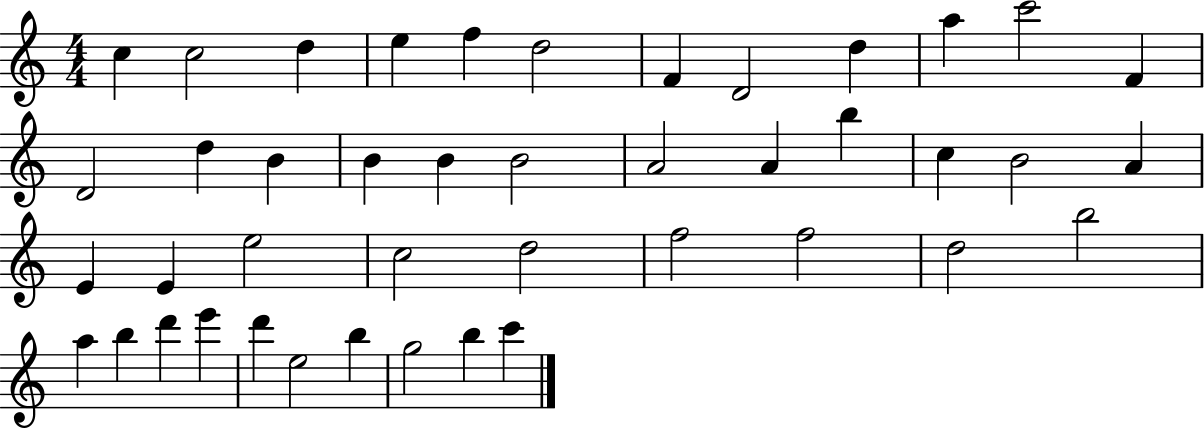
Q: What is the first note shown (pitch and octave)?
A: C5